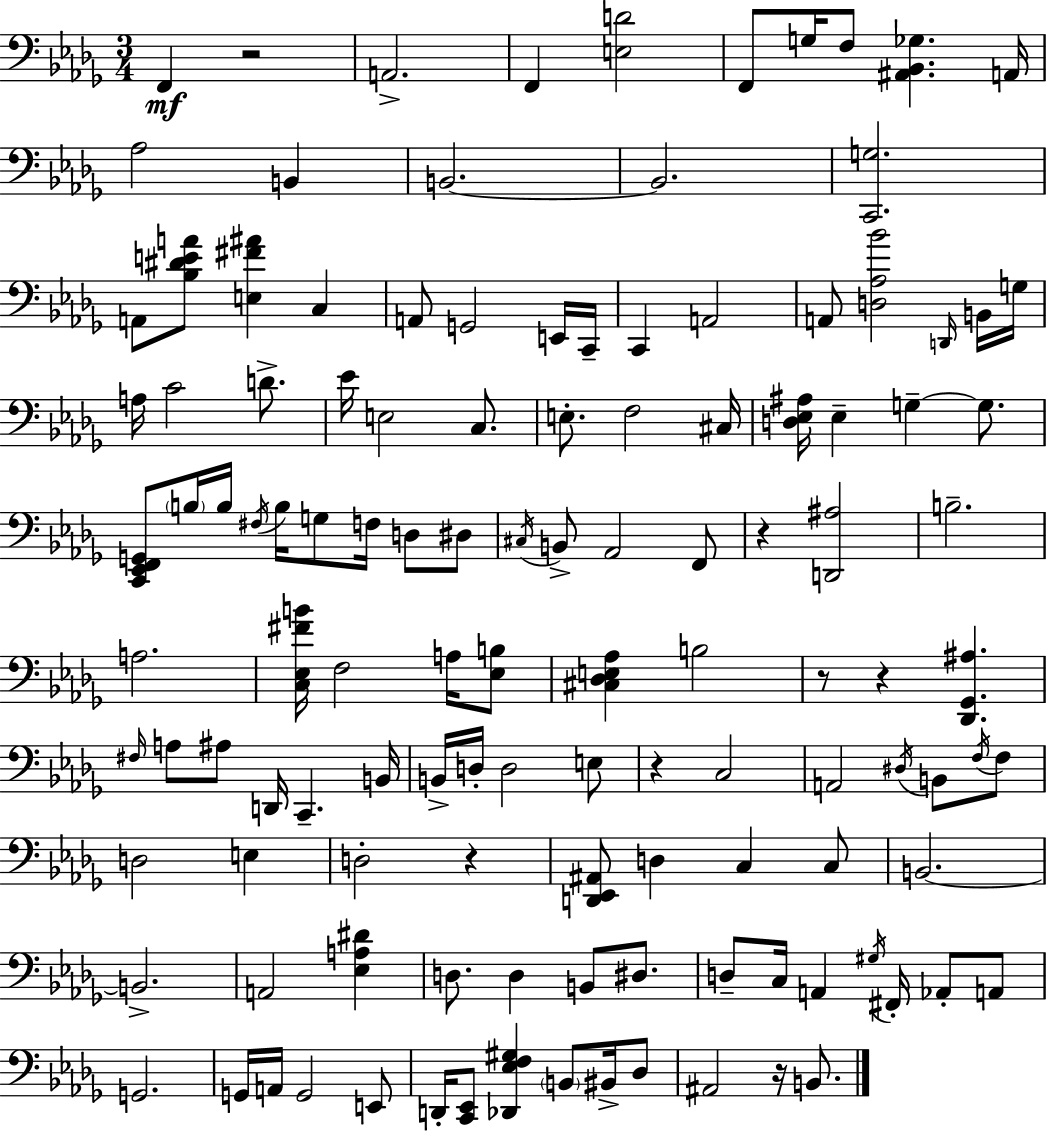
F2/q R/h A2/h. F2/q [E3,D4]/h F2/e G3/s F3/e [A#2,Bb2,Gb3]/q. A2/s Ab3/h B2/q B2/h. B2/h. [C2,G3]/h. A2/e [Bb3,D#4,E4,A4]/e [E3,F#4,A#4]/q C3/q A2/e G2/h E2/s C2/s C2/q A2/h A2/e [D3,Ab3,Bb4]/h {D2/s} B2/s G3/s A3/s C4/h D4/e. Eb4/s E3/h C3/e. E3/e. F3/h C#3/s [D3,Eb3,A#3]/s Eb3/q G3/q G3/e. [C2,Eb2,F2,G2]/e B3/s B3/s {F#3/s} B3/s G3/e F3/s D3/e D#3/e {C#3/s} B2/e Ab2/h F2/e R/q [D2,A#3]/h B3/h. A3/h. [C3,Eb3,F#4,B4]/s F3/h A3/s [Eb3,B3]/e [C#3,Db3,E3,Ab3]/q B3/h R/e R/q [Db2,Gb2,A#3]/q. {F#3/s} A3/e A#3/e D2/s C2/q. B2/s B2/s D3/s D3/h E3/e R/q C3/h A2/h {D#3/s} B2/e {F3/s} F3/e D3/h E3/q D3/h R/q [D2,Eb2,A#2]/e D3/q C3/q C3/e B2/h. B2/h. A2/h [Eb3,A3,D#4]/q D3/e. D3/q B2/e D#3/e. D3/e C3/s A2/q {G#3/s} F#2/s Ab2/e A2/e G2/h. G2/s A2/s G2/h E2/e D2/s [C2,Eb2]/e [Db2,Eb3,F3,G#3]/q B2/e B#2/s Db3/e A#2/h R/s B2/e.